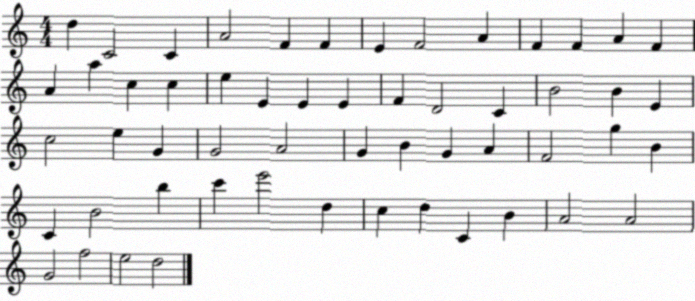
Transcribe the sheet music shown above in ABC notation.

X:1
T:
M:4/4
L:1/8
K:C
d2 C4 C2 | A4 F2 F2 | E2 F4 A2 | F2 F2 A2 F2 |
A2 a2 c2 c2 | e2 E2 E2 E2 | F2 D4 C2 | B4 B2 E2 |
c4 e2 G2 | G4 A4 | G2 B2 G2 A2 | F4 g2 B2 |
C2 B4 b2 | c'2 e'4 d2 | c2 d2 C2 B2 | A4 A4 |
G4 f4 | e4 d4 |]